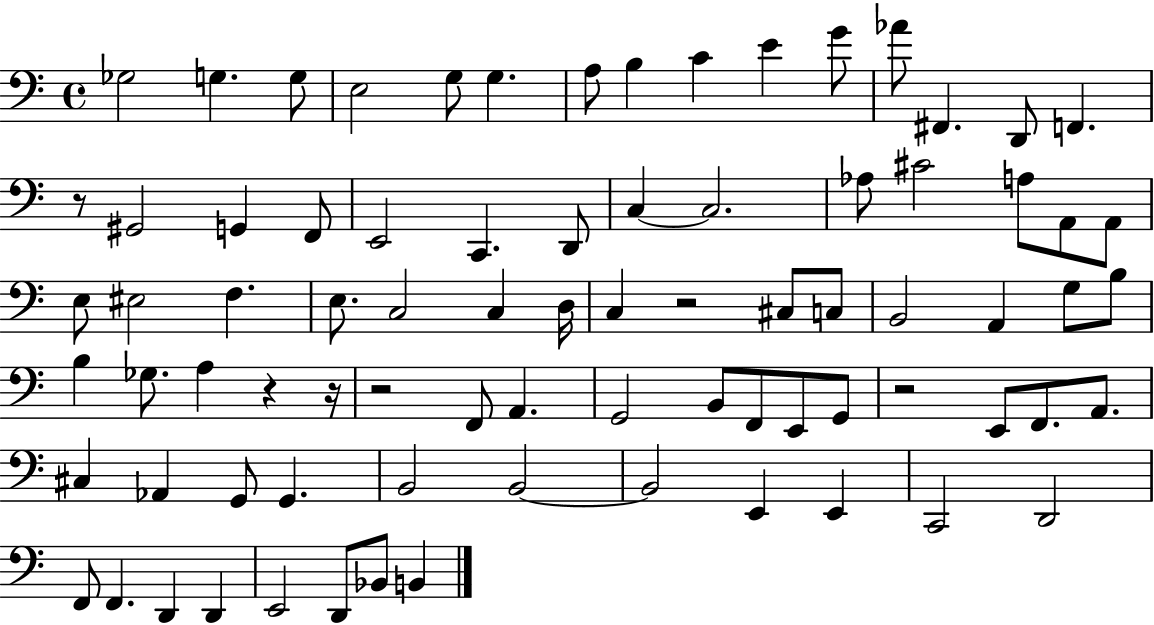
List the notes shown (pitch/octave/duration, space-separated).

Gb3/h G3/q. G3/e E3/h G3/e G3/q. A3/e B3/q C4/q E4/q G4/e Ab4/e F#2/q. D2/e F2/q. R/e G#2/h G2/q F2/e E2/h C2/q. D2/e C3/q C3/h. Ab3/e C#4/h A3/e A2/e A2/e E3/e E#3/h F3/q. E3/e. C3/h C3/q D3/s C3/q R/h C#3/e C3/e B2/h A2/q G3/e B3/e B3/q Gb3/e. A3/q R/q R/s R/h F2/e A2/q. G2/h B2/e F2/e E2/e G2/e R/h E2/e F2/e. A2/e. C#3/q Ab2/q G2/e G2/q. B2/h B2/h B2/h E2/q E2/q C2/h D2/h F2/e F2/q. D2/q D2/q E2/h D2/e Bb2/e B2/q